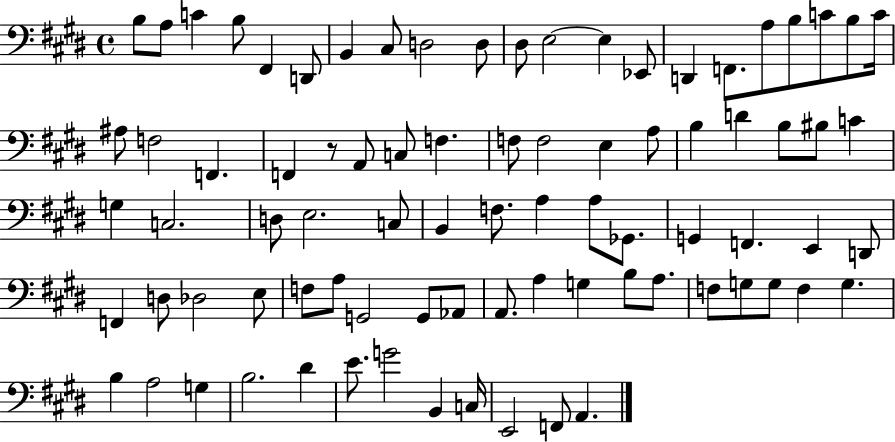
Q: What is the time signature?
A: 4/4